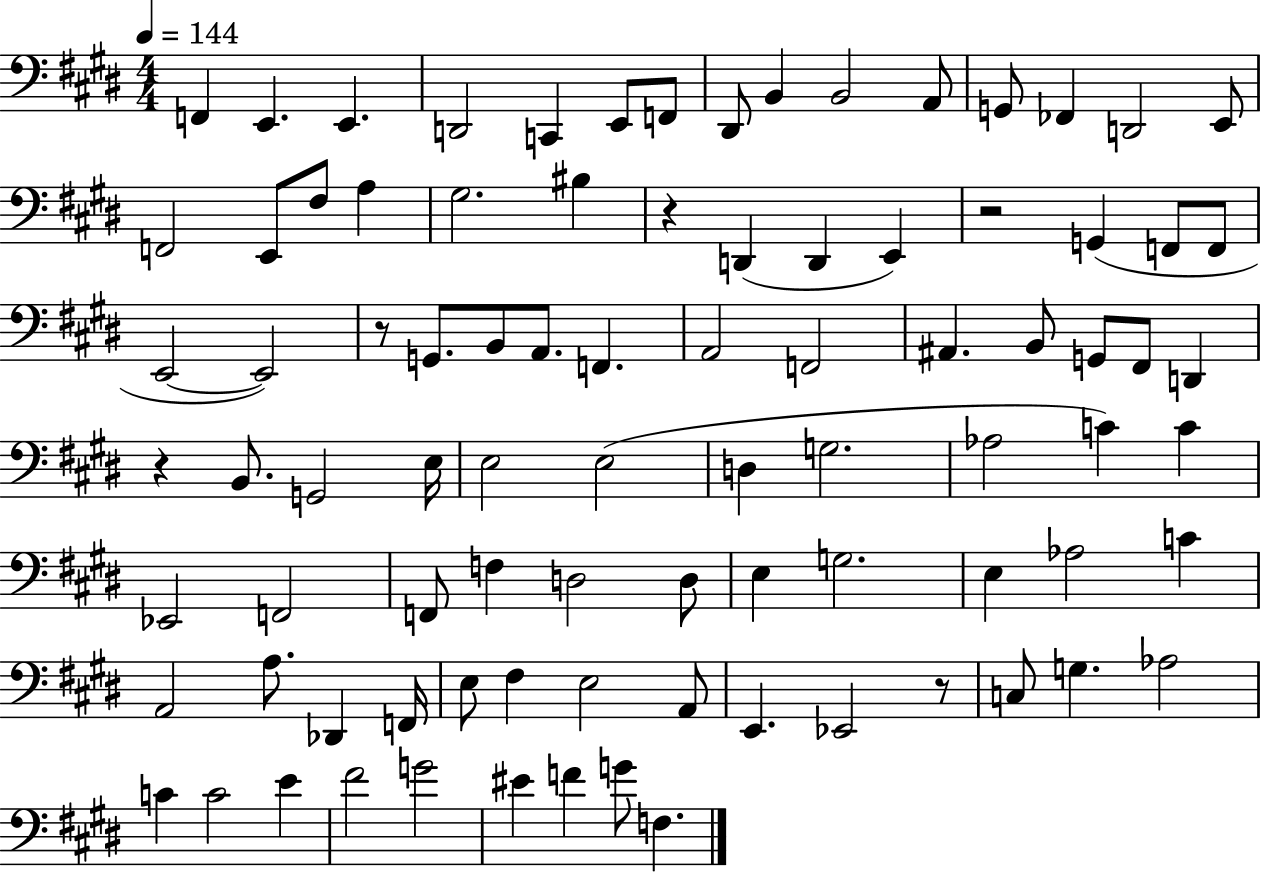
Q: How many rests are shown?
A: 5